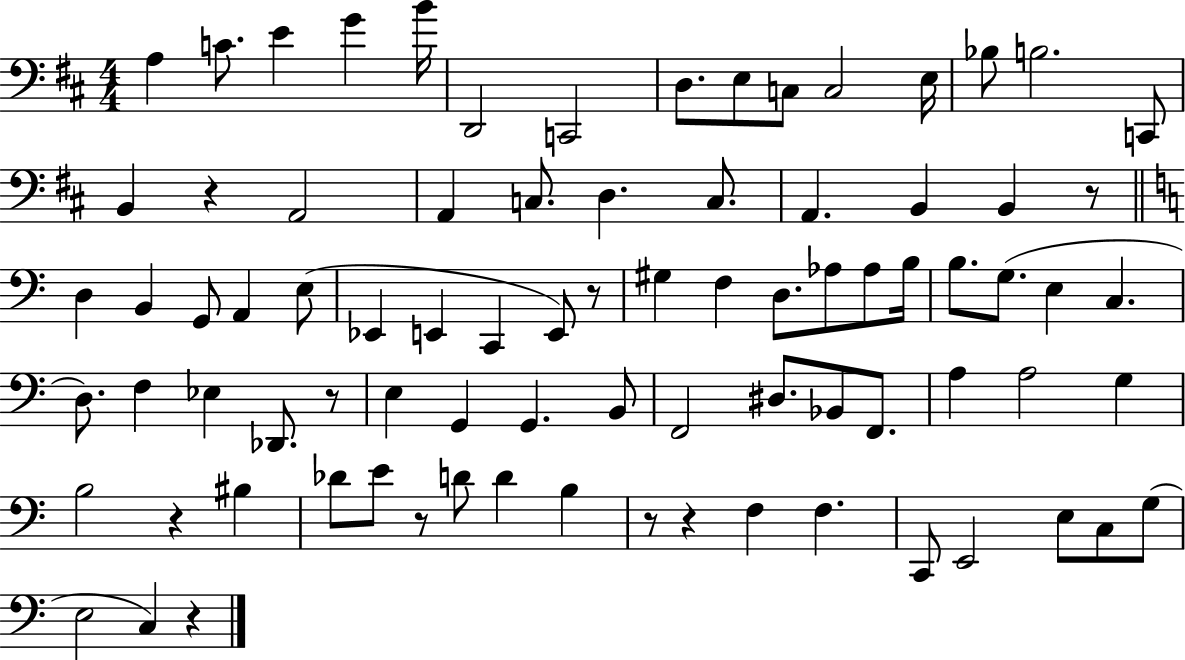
{
  \clef bass
  \numericTimeSignature
  \time 4/4
  \key d \major
  a4 c'8. e'4 g'4 b'16 | d,2 c,2 | d8. e8 c8 c2 e16 | bes8 b2. c,8 | \break b,4 r4 a,2 | a,4 c8. d4. c8. | a,4. b,4 b,4 r8 | \bar "||" \break \key c \major d4 b,4 g,8 a,4 e8( | ees,4 e,4 c,4 e,8) r8 | gis4 f4 d8. aes8 aes8 b16 | b8. g8.( e4 c4. | \break d8.) f4 ees4 des,8. r8 | e4 g,4 g,4. b,8 | f,2 dis8. bes,8 f,8. | a4 a2 g4 | \break b2 r4 bis4 | des'8 e'8 r8 d'8 d'4 b4 | r8 r4 f4 f4. | c,8 e,2 e8 c8 g8( | \break e2 c4) r4 | \bar "|."
}